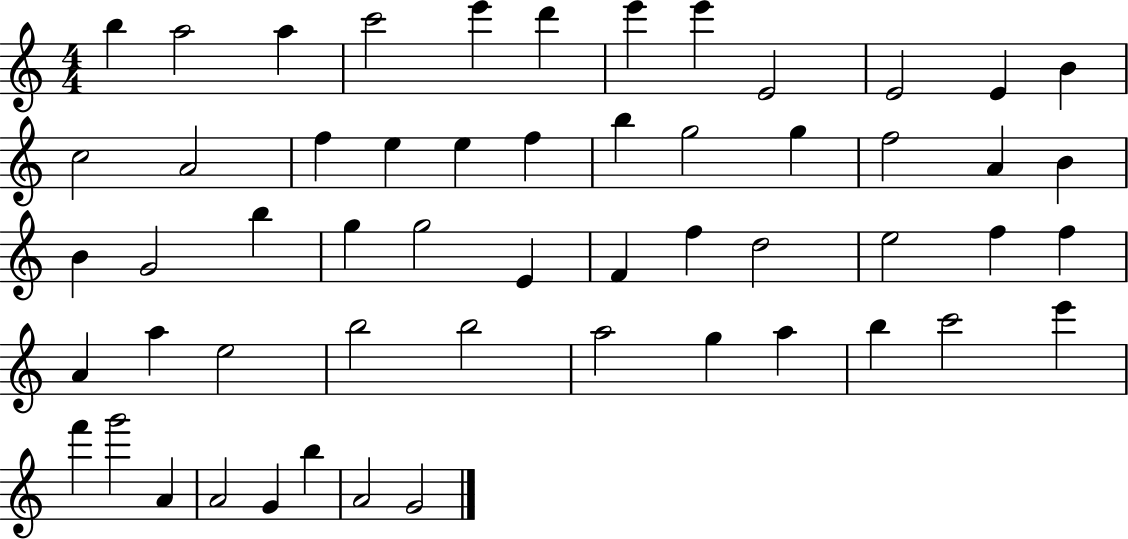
X:1
T:
M:4/4
L:1/8
K:C
b2 a4 a2 | c'4 e'2 d'2 | e'2 e'2 E4 | E4 E2 B2 |
c4 A4 | f2 e2 e2 f2 | b2 g4 g2 | f4 A2 B2 |
B2 G4 b2 | g2 g4 E2 | F2 f2 d4 | e4 f2 f2 |
A2 a2 e4 | b4 b4 | a4 g2 a2 | b2 c'4 e'2 |
f'2 g'4 A2 | A4 G2 b2 | A4 G4 |]